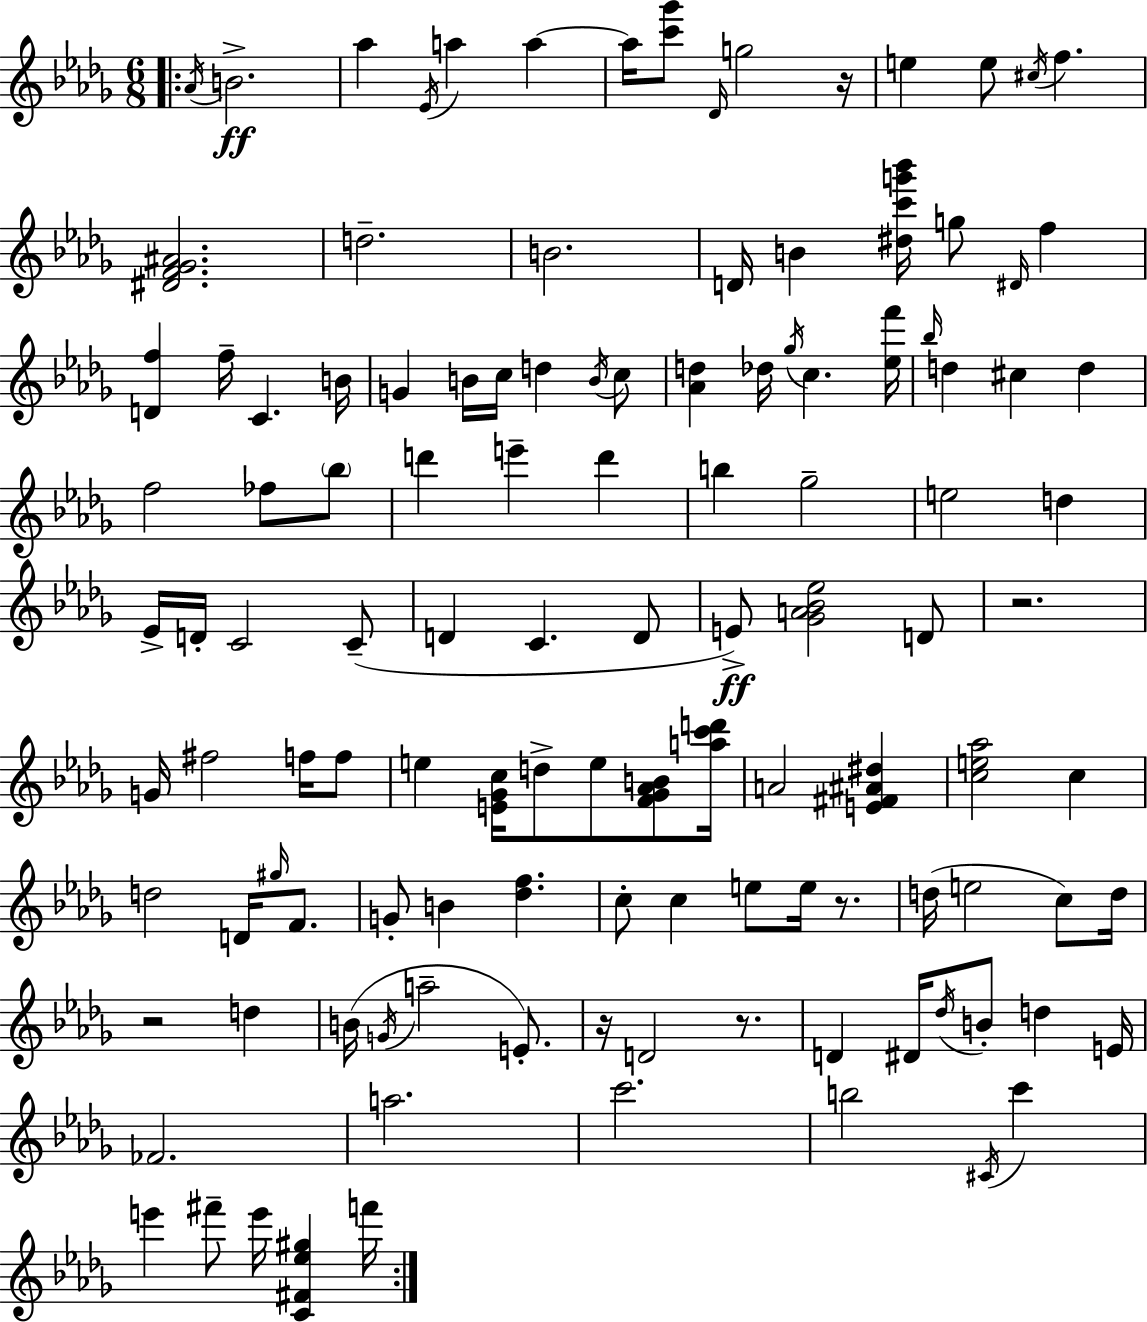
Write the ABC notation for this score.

X:1
T:
M:6/8
L:1/8
K:Bbm
|: {/A/2} !ff!!accent!=B6 | a2 {/E/2} =a2 =a2- | =a/2 [c'g'] {D/2} =g4 z/2 | =e2 =e {/^c/2} f3 |
[^DFG^A]6 | !tenuto!=d6 | =B6 | =D/2 =B2 [^dc'=g'_b']/2 =g {^D/2} f2 |
[=Df]2 !tenuto!f/2 C3 =B/2 | =G2 =B/2 c/2 =d2 {/=B/2} c | [A=d]2 _d/2 {/g/2} c3 [ef']/2 | {b/2} =d2 ^c2 =d2 |
f4 _f b | =d'2 !tenuto!=e'2 =d'2 | =b2 !tenuto!g4 | =e4 =d2 |
!accent!E/2 .=D/2 C4 (!tenuto!C | =D2 C3 =D | !ff!!accent!=E) [G=AB_e]4 =D | z6 |
=G/2 ^f4 =f/2 =f | =e2 [=EGc]/2 !accent!=d =e [FGA=B] [=ac'=d']/2 | =A4 [=E^F^A^d]2 | [c=ea]4 c2 |
=d4 =D/2 {^g/2} F3/2 | .=G =B2 [df]3 | .c c2 =e =e/2 z3/2 | (=d/2 =e4 c) =d/2 |
z4 =d2 | (=B/2 {/=G/2} !tenuto!=a4 .=E3/2) | z/2 =D4 z3/2 | =D2 ^D/2 {/_d/2} .=B =d2 =E/2 |
_F6 | =a6 | c'6 | =b4 {/^C/2} =c'2 |
=e'2 !tenuto!^f' =e'/2 [C^F_e^g]2 =f'/2 :|